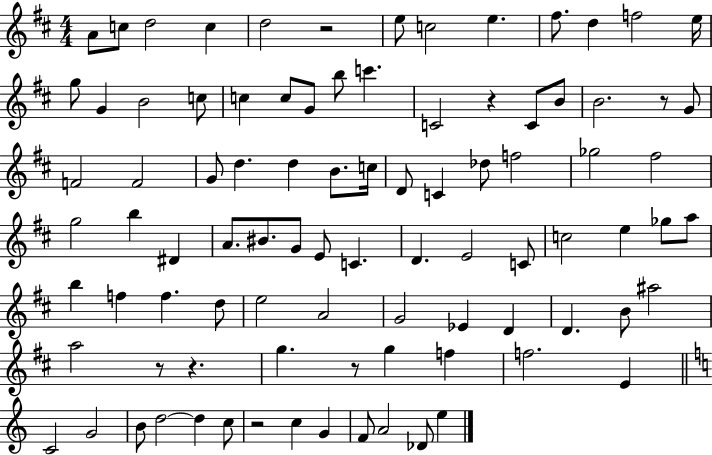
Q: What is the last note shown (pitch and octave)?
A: E5